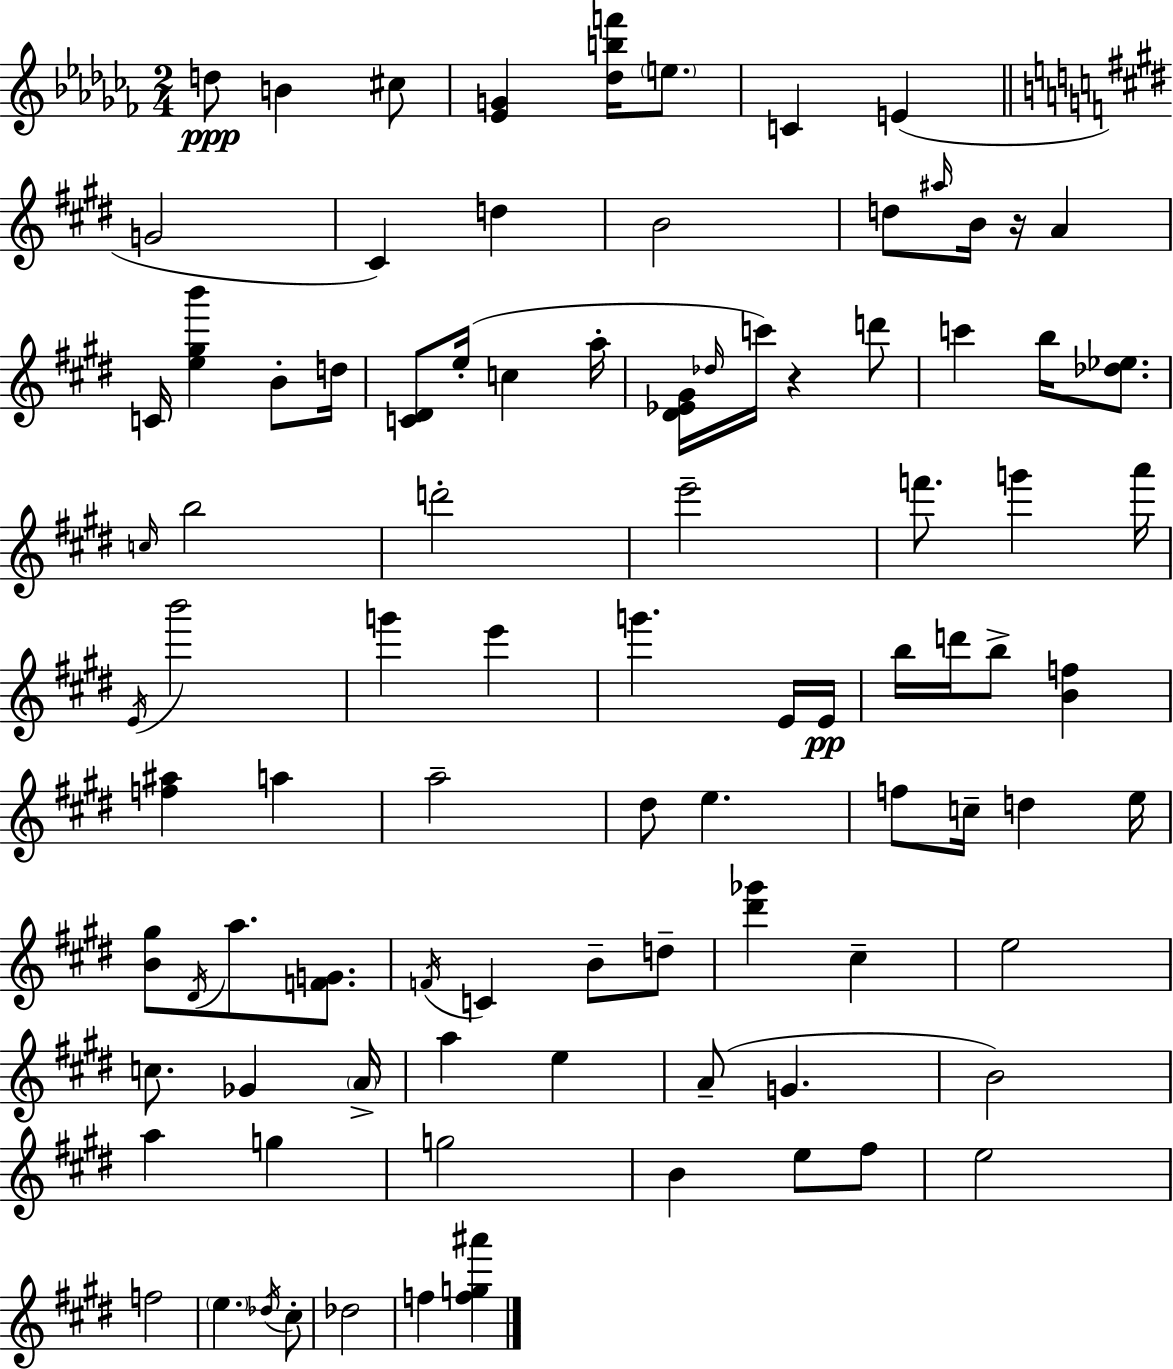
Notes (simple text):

D5/e B4/q C#5/e [Eb4,G4]/q [Db5,B5,F6]/s E5/e. C4/q E4/q G4/h C#4/q D5/q B4/h D5/e {A#5/s} B4/s R/s A4/q C4/s [E5,G#5,B6]/q B4/e D5/s [C4,D#4]/e E5/s C5/q A5/s [D#4,Eb4,G#4]/s {Db5/s} C6/s R/q D6/e C6/q B5/s [Db5,Eb5]/e. {C5/s} B5/h D6/h E6/h F6/e. G6/q A6/s {E4/s} B6/h G6/q E6/q G6/q. E4/s E4/s B5/s D6/s B5/e [B4,F5]/q [F5,A#5]/q A5/q A5/h D#5/e E5/q. F5/e C5/s D5/q E5/s [B4,G#5]/e {D#4/s} A5/e. [F4,G4]/e. {F4/s} C4/q B4/e D5/e [D#6,Gb6]/q C#5/q E5/h C5/e. Gb4/q A4/s A5/q E5/q A4/e G4/q. B4/h A5/q G5/q G5/h B4/q E5/e F#5/e E5/h F5/h E5/q. {Db5/s} C#5/e Db5/h F5/q [F5,G5,A#6]/q